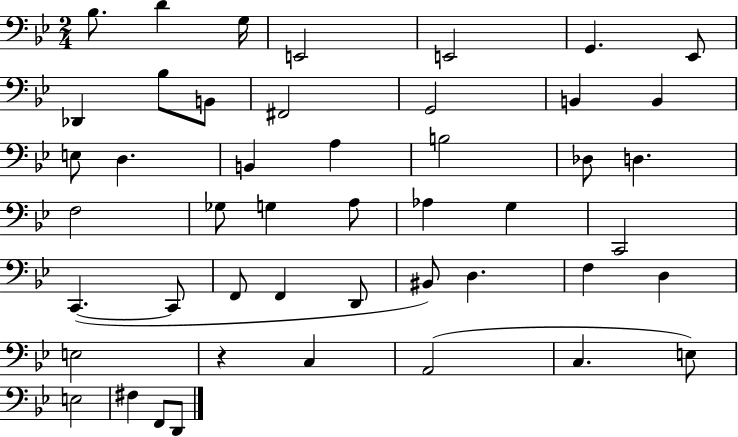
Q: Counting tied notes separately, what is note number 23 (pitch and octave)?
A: Gb3